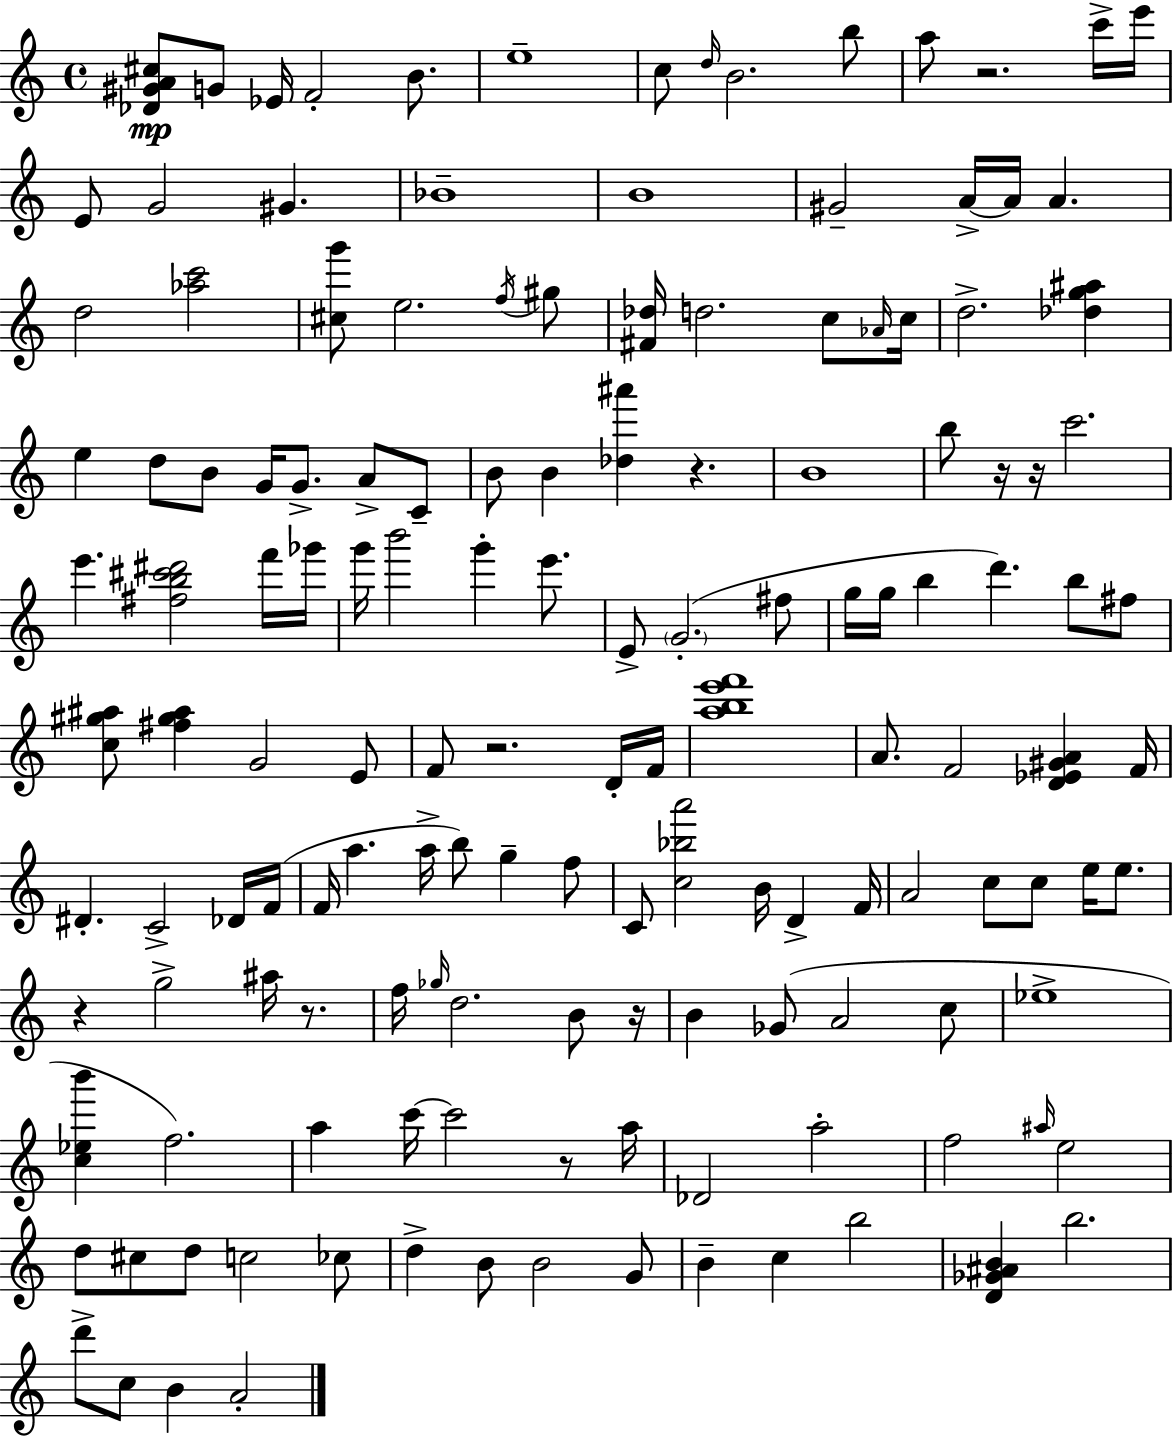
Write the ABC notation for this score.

X:1
T:
M:C
L:1/8
K:C
!mp![_D^GA^c] =G _E/2 .F4 B3/2 | !tenuto!e8 | c {d/2} B6 b | a z6 !accent!c'/2 e'/2 |
E G4 ^G3 | !tenuto!_B8 | B8 | !tenuto!^G4 !accent!A/2- A/2 A3 |
d4 [_ac']4 | [^cg'] e6 {/f/2} ^g | [^F_d]/2 =d6 c {_A/2} c/2 | !accent!d6 [_dg^a]2 |
e2 d B G/2 !accent!G3/2 !accent!A !tenuto!C | B B2 [_d^a']2 z3 | B8 | b z/2 z/2 c'6 |
e'3 [^fb^c'^d']4 =f'/2 _g'/2 | g'/2 b'4 .g'2 e'3/2 | !accent!E (.G6 ^f | g/2 g/2 b2 d'3) b ^f |
[c^g^a] [^f^g^a]2 =G4 E | F z6 .D/2 F/2 | [abe'f']8 | A3/2 F4 [D_E^GA]2 F/2 |
.^D3 !accent!C4 _D/2 (F/2 | F/2 a3 !accent!a/2 b) !tenuto!g2 f | C [c_ba']4 =B/2 !accent!D2 F/2 | A4 c c e/2 e3/2 |
z2 !accent!g4 ^a/2 z3/2 | f/2 {_g/2} d6 B z/2 | B2 (_G A4 c | !accent!_e8 |
[c_eb']2 f6) | a2 c'/2- c'4 z a/2 | _D4 .a4 | f4 {^a/2} e4 |
d ^c d =c4 _c | !accent!d2 B B4 G | !tenuto!B2 c2 b4 | [D_G^AB]2 b6 |
!accent!d' c B2 .A4 |]